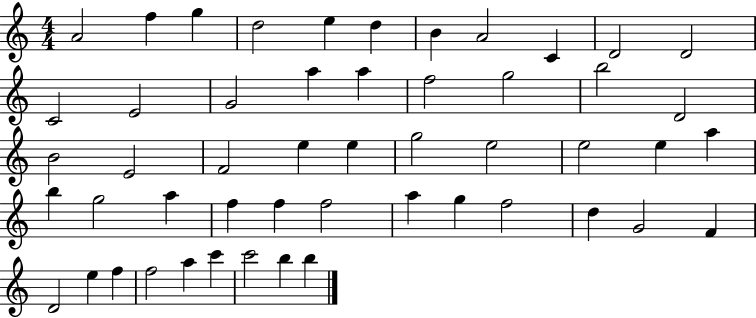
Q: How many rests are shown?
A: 0